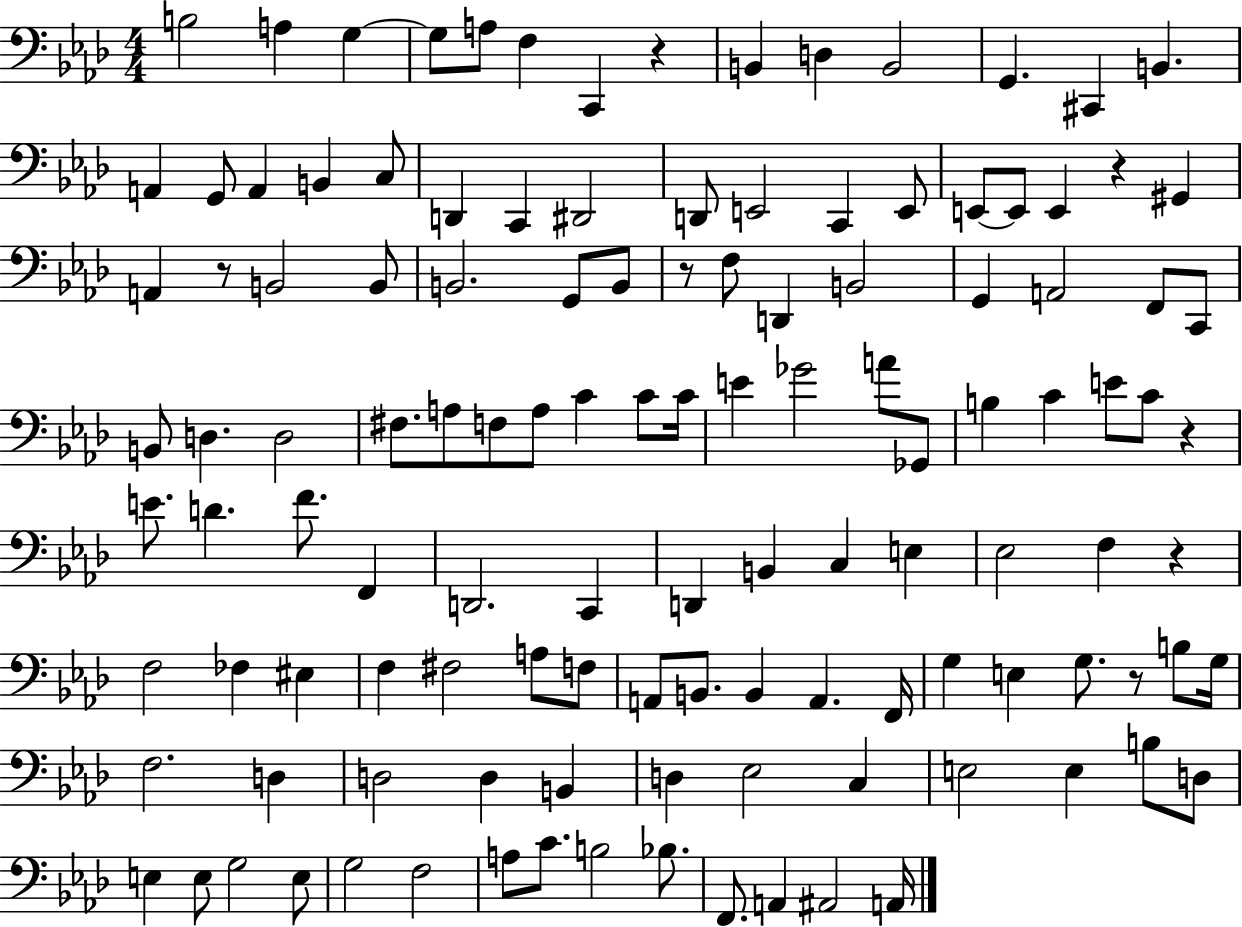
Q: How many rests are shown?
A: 7